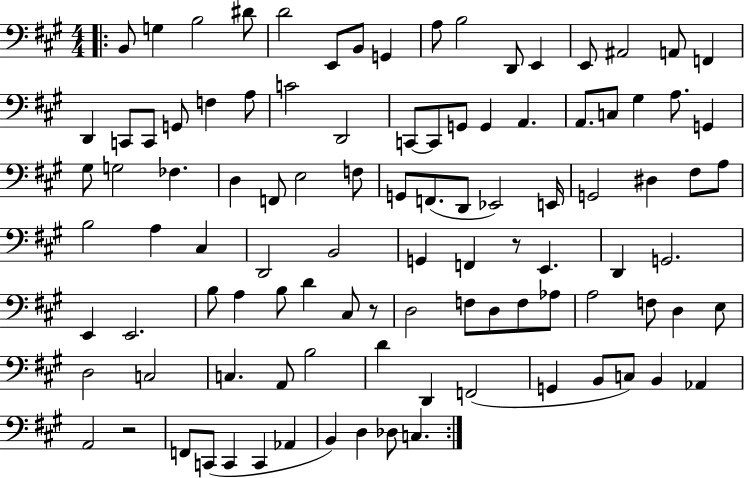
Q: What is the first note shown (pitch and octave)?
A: B2